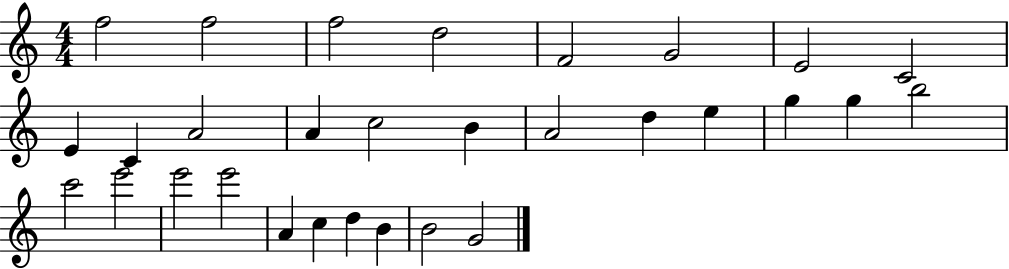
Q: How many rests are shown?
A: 0